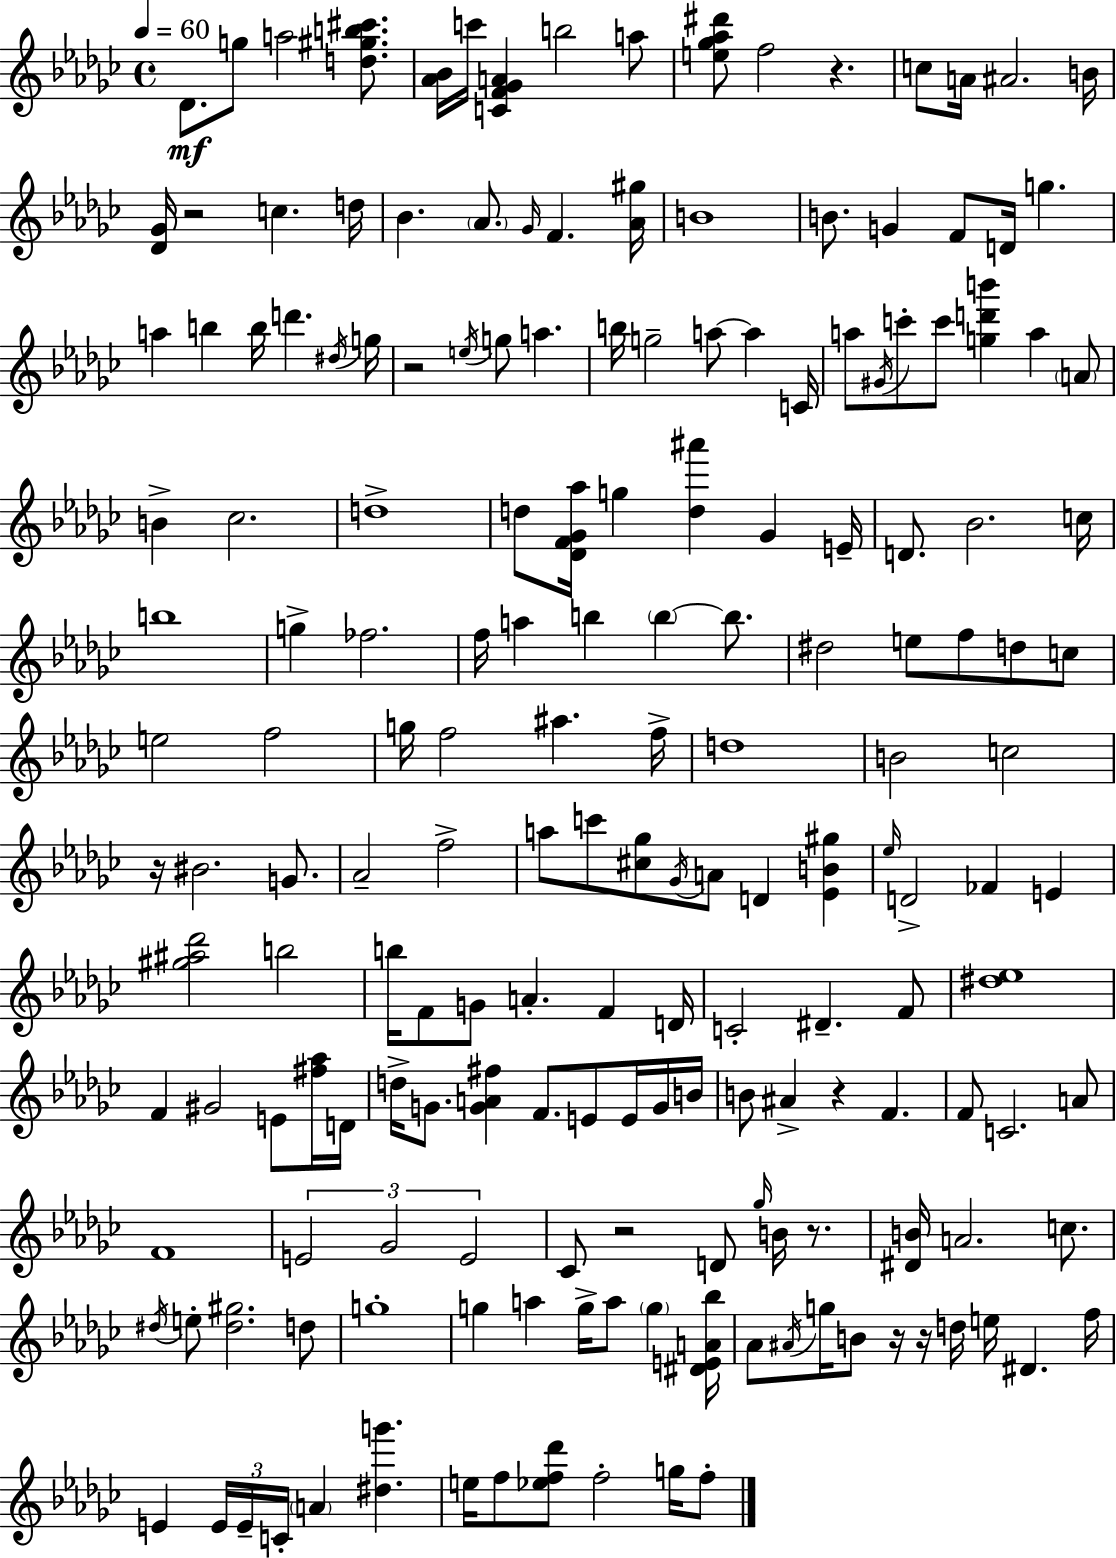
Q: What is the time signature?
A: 4/4